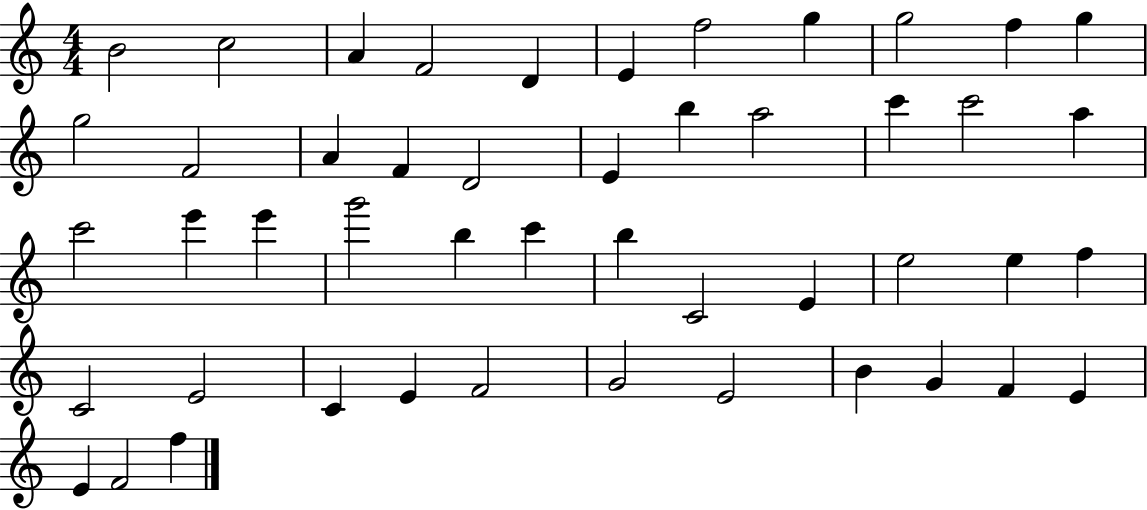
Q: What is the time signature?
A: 4/4